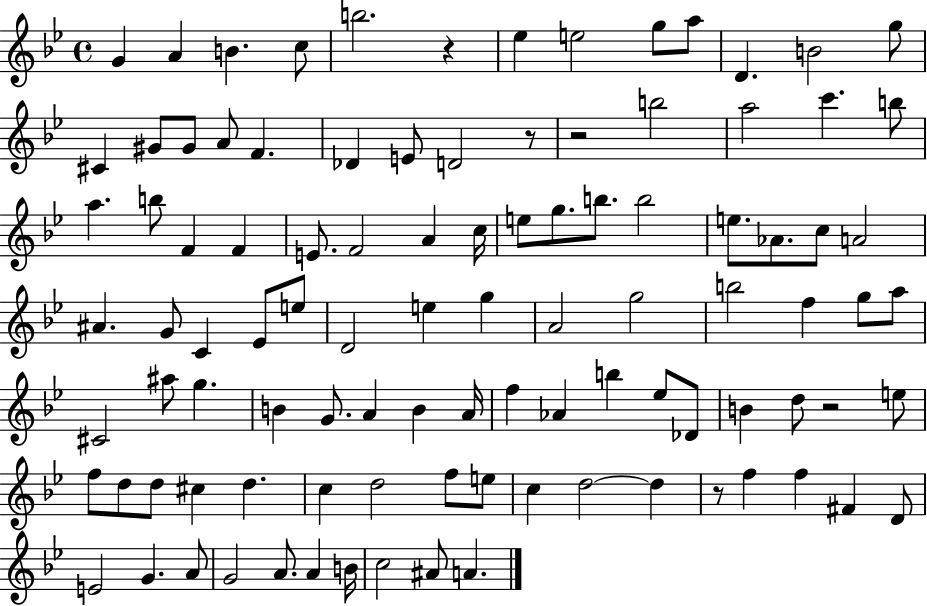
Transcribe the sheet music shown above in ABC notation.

X:1
T:
M:C
L:1/8
K:Bb
G2 A2 =B3 c | =b6 z2 | e2 =e4 g a | D3 =B4 g |
^C2 ^G ^G A F3 | _D2 =E =D4 z | z4 =b4 | a4 c'3 =b |
a3 =b F2 F2 | =E3/2 F4 A2 c/2 | =e g3/2 =b3/2 =b4 | =e3/2 _A3/2 c =A4 |
^A3 G C2 E =e | D4 =e2 g2 | A4 g4 | =b4 f2 g a |
^C4 ^a g3 | =B2 G3/2 A2 =B2 A/2 | f2 _A2 =b2 e _D | =B2 d z4 =e |
f d d ^c2 d3 | c2 d4 f =e | c2 d4- d2 | z f2 f2 ^F2 D |
=E4 G3 A | G4 A3/2 A2 =B/2 | c4 ^A =A3 |]